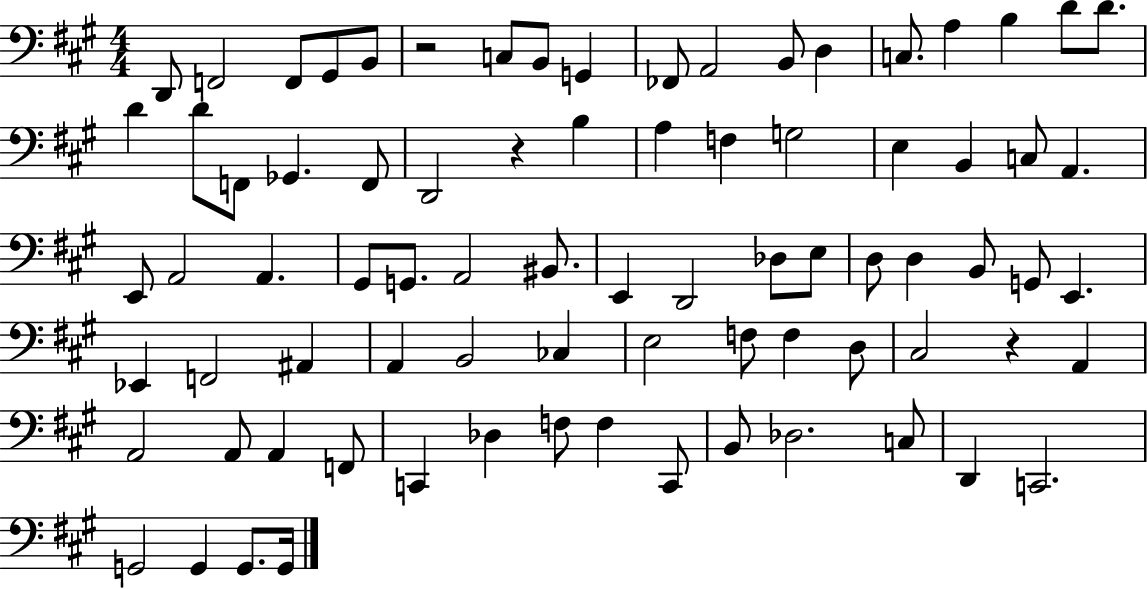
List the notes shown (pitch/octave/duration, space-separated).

D2/e F2/h F2/e G#2/e B2/e R/h C3/e B2/e G2/q Fb2/e A2/h B2/e D3/q C3/e. A3/q B3/q D4/e D4/e. D4/q D4/e F2/e Gb2/q. F2/e D2/h R/q B3/q A3/q F3/q G3/h E3/q B2/q C3/e A2/q. E2/e A2/h A2/q. G#2/e G2/e. A2/h B#2/e. E2/q D2/h Db3/e E3/e D3/e D3/q B2/e G2/e E2/q. Eb2/q F2/h A#2/q A2/q B2/h Cb3/q E3/h F3/e F3/q D3/e C#3/h R/q A2/q A2/h A2/e A2/q F2/e C2/q Db3/q F3/e F3/q C2/e B2/e Db3/h. C3/e D2/q C2/h. G2/h G2/q G2/e. G2/s